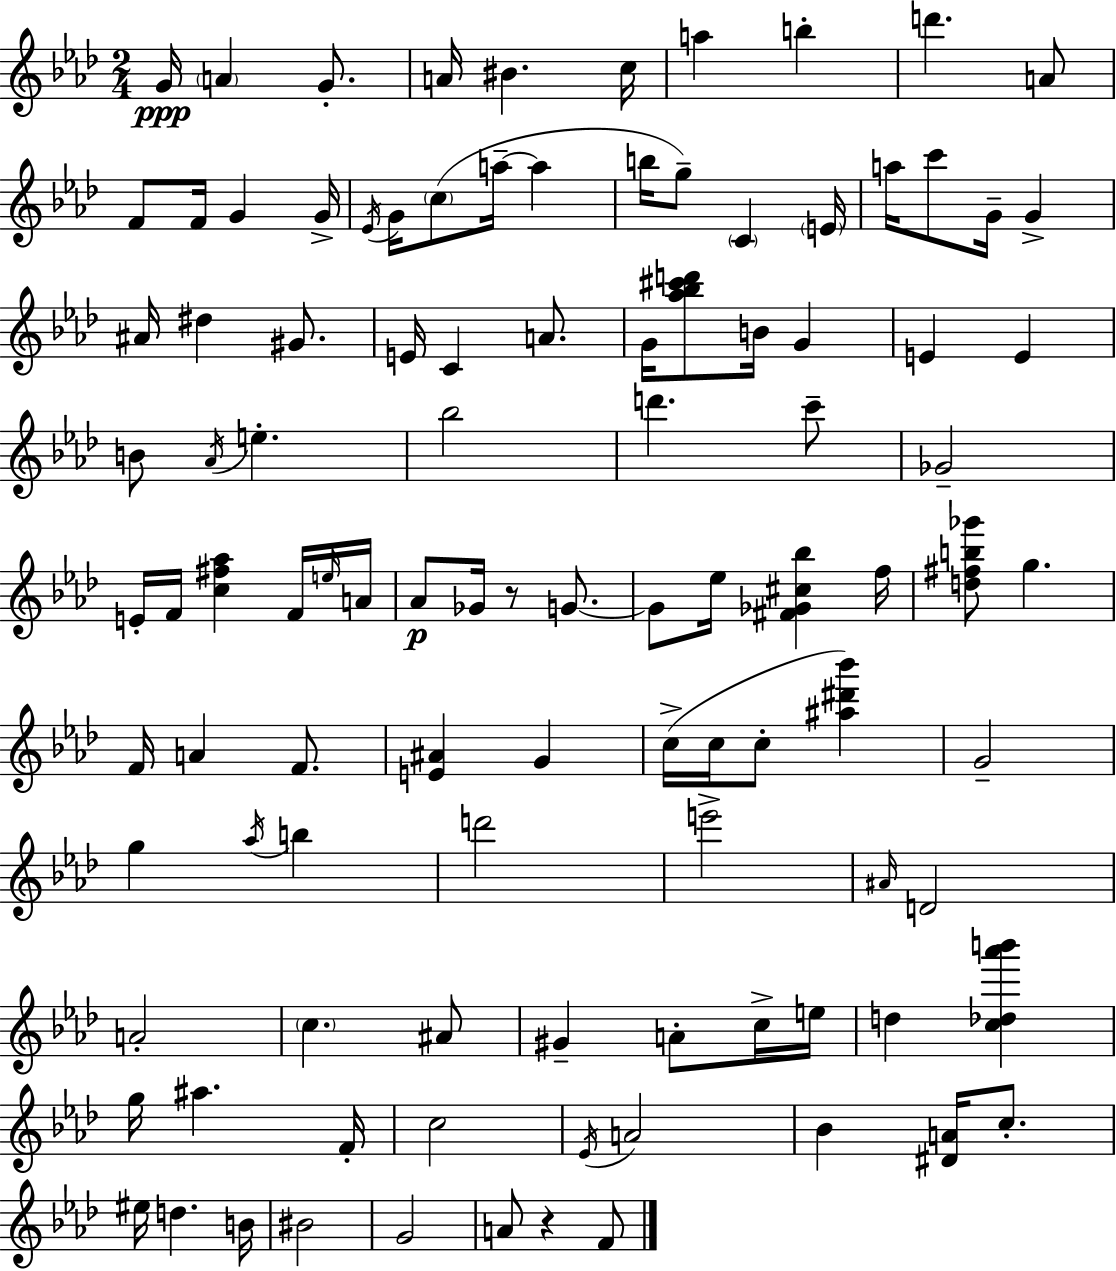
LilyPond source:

{
  \clef treble
  \numericTimeSignature
  \time 2/4
  \key aes \major
  g'16\ppp \parenthesize a'4 g'8.-. | a'16 bis'4. c''16 | a''4 b''4-. | d'''4. a'8 | \break f'8 f'16 g'4 g'16-> | \acciaccatura { ees'16 } g'16 \parenthesize c''8( a''16--~ a''4 | b''16 g''8--) \parenthesize c'4 \parenthesize e'16 | a''16 c'''8 g'16-- g'4-> | \break ais'16 dis''4 gis'8. | e'16 c'4 a'8. | g'16 <aes'' bes'' cis''' d'''>8 b'16 g'4 | e'4 e'4 | \break b'8 \acciaccatura { aes'16 } e''4.-. | bes''2 | d'''4. c'''8-- | ges'2-- | \break e'16-. f'16 <c'' fis'' aes''>4 f'16 \grace { e''16 } a'16 | aes'8\p ges'16 r8 g'8.~ | g'8 ees''16 <fis' ges' cis'' bes''>4 f''16 | <d'' fis'' b'' ges'''>8 g''4. | \break f'16 a'4 f'8. | <e' ais'>4 g'4 | c''16->( c''16 c''8-. <ais'' dis''' bes'''>4) | g'2-- | \break g''4 \acciaccatura { aes''16 } b''4 | d'''2 | e'''2-> | \grace { ais'16 } d'2 | \break a'2-. | \parenthesize c''4. ais'8 | gis'4-- a'8-. c''16-> e''16 | d''4 <c'' des'' aes''' b'''>4 | \break g''16 ais''4. f'16-. | c''2 | \acciaccatura { ees'16 } a'2 | bes'4 <dis' a'>16 c''8.-. | \break eis''16 d''4. b'16 | bis'2 | g'2 | a'8 r4 f'8 | \break \bar "|."
}